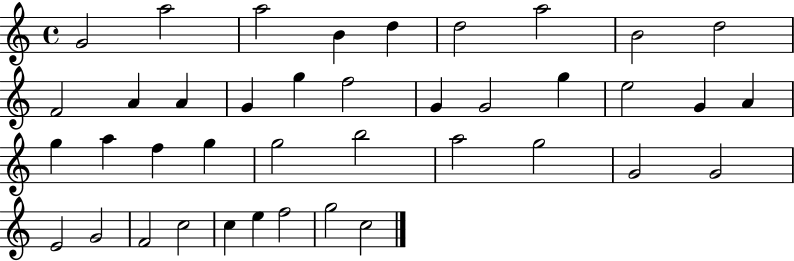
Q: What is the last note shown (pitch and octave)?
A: C5